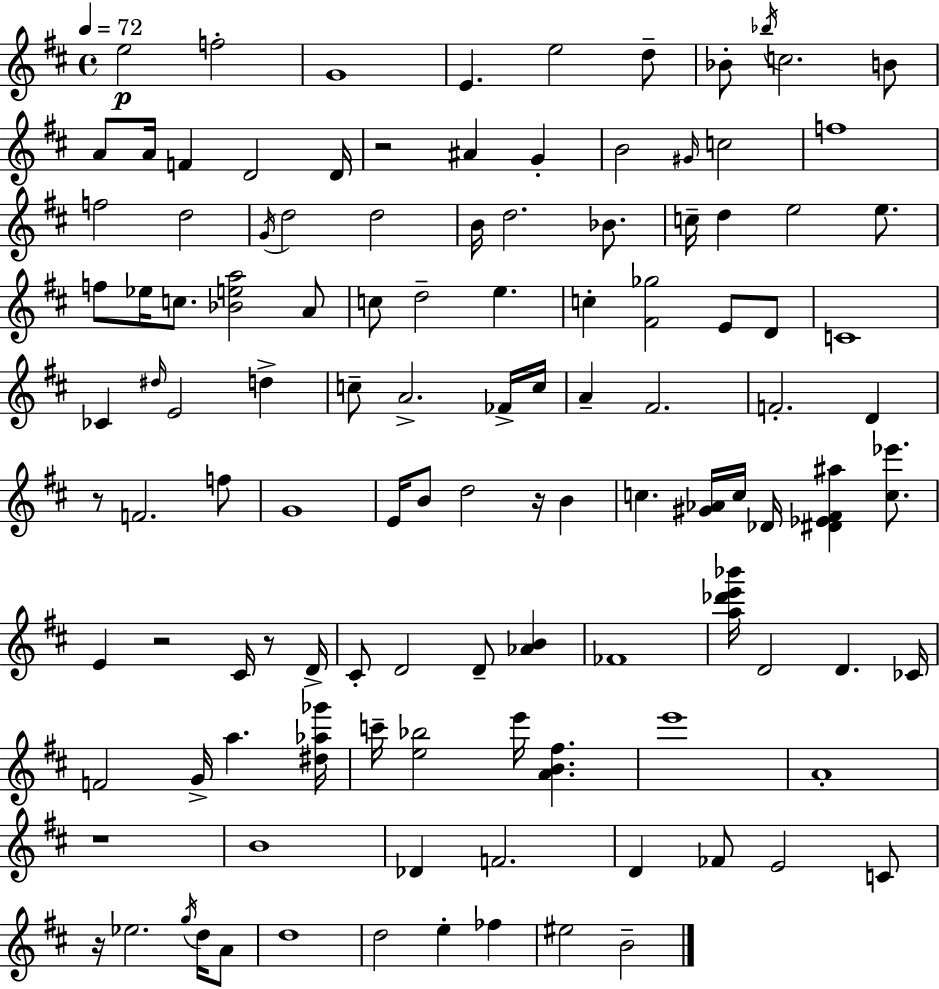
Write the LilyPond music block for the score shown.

{
  \clef treble
  \time 4/4
  \defaultTimeSignature
  \key d \major
  \tempo 4 = 72
  e''2\p f''2-. | g'1 | e'4. e''2 d''8-- | bes'8-. \acciaccatura { bes''16 } c''2. b'8 | \break a'8 a'16 f'4 d'2 d'16 | r2 ais'4 g'4-. | b'2 \grace { gis'16 } c''2 | f''1 | \break f''2 d''2 | \acciaccatura { g'16 } d''2 d''2 | b'16 d''2. bes'8. | c''16-- d''4 e''2 e''8. | \break f''8 ees''16 c''8. <bes' e'' a''>2 a'8 | c''8 d''2-- e''4. | c''4-. <fis' ges''>2 e'8 d'8 | c'1 | \break ces'4 \grace { dis''16 } e'2 d''4-> | c''8-- a'2.-> fes'16-> c''16 | a'4-- fis'2. | f'2.-. d'4 | \break r8 f'2. f''8 | g'1 | e'16 b'8 d''2 r16 b'4 | c''4. <gis' aes'>16 c''16 des'16 <dis' ees' fis' ais''>4 <c'' ees'''>8. | \break e'4 r2 cis'16 r8 d'16-> | cis'8-. d'2 d'8-- <aes' b'>4 | fes'1 | <a'' des''' e''' bes'''>16 d'2 d'4. ces'16 | \break f'2 g'16-> a''4. <dis'' aes'' ges'''>16 | c'''16-- <e'' bes''>2 e'''16 <a' b' fis''>4. | e'''1 | a'1-. | \break r1 | b'1 | des'4 f'2. | d'4 fes'8 e'2 c'8 | \break r16 ees''2. \acciaccatura { g''16 } d''16 a'8 | d''1 | d''2 e''4-. fes''4 | eis''2 b'2-- | \break \bar "|."
}